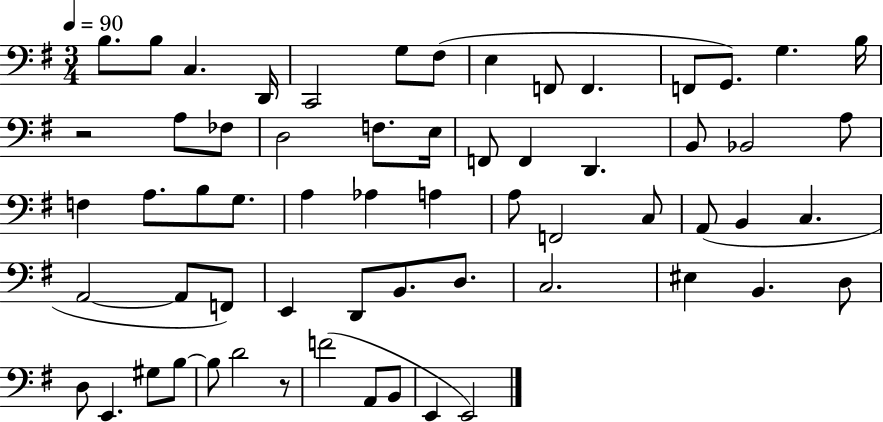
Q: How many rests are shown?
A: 2